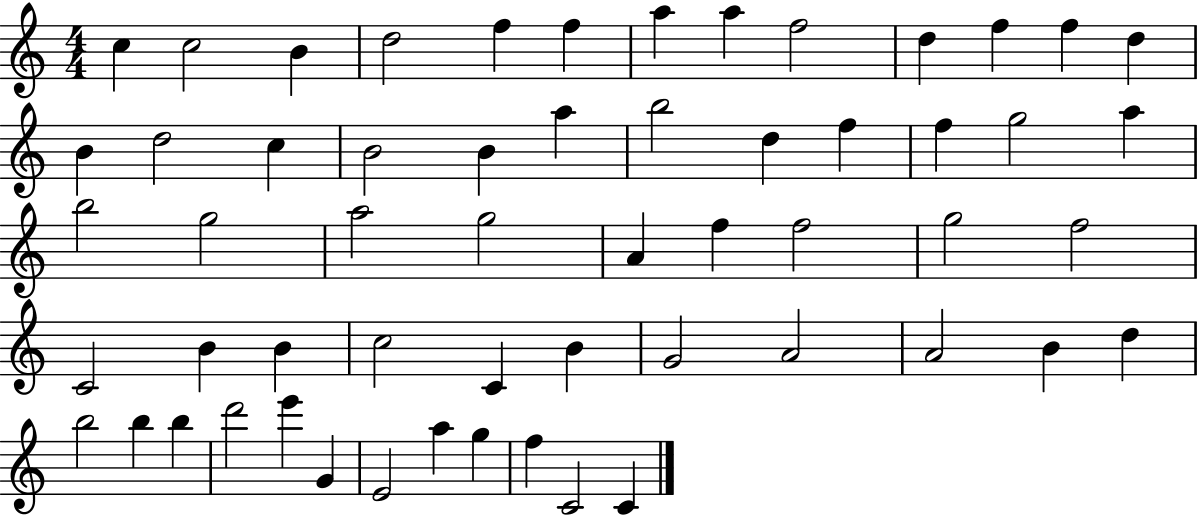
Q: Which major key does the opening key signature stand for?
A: C major